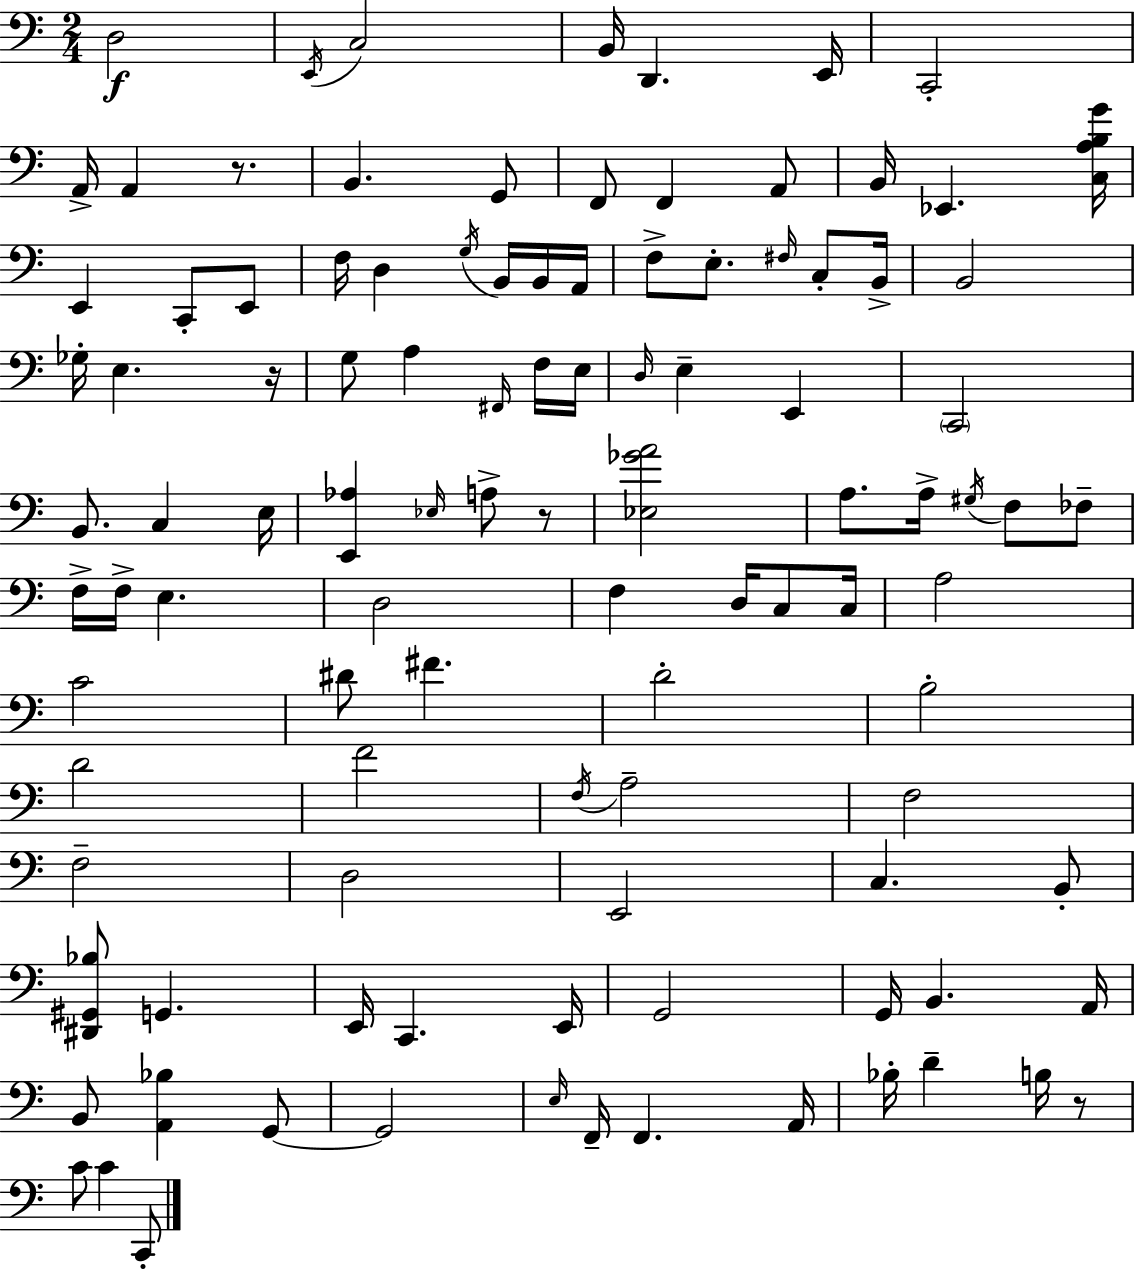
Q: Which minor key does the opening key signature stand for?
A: A minor